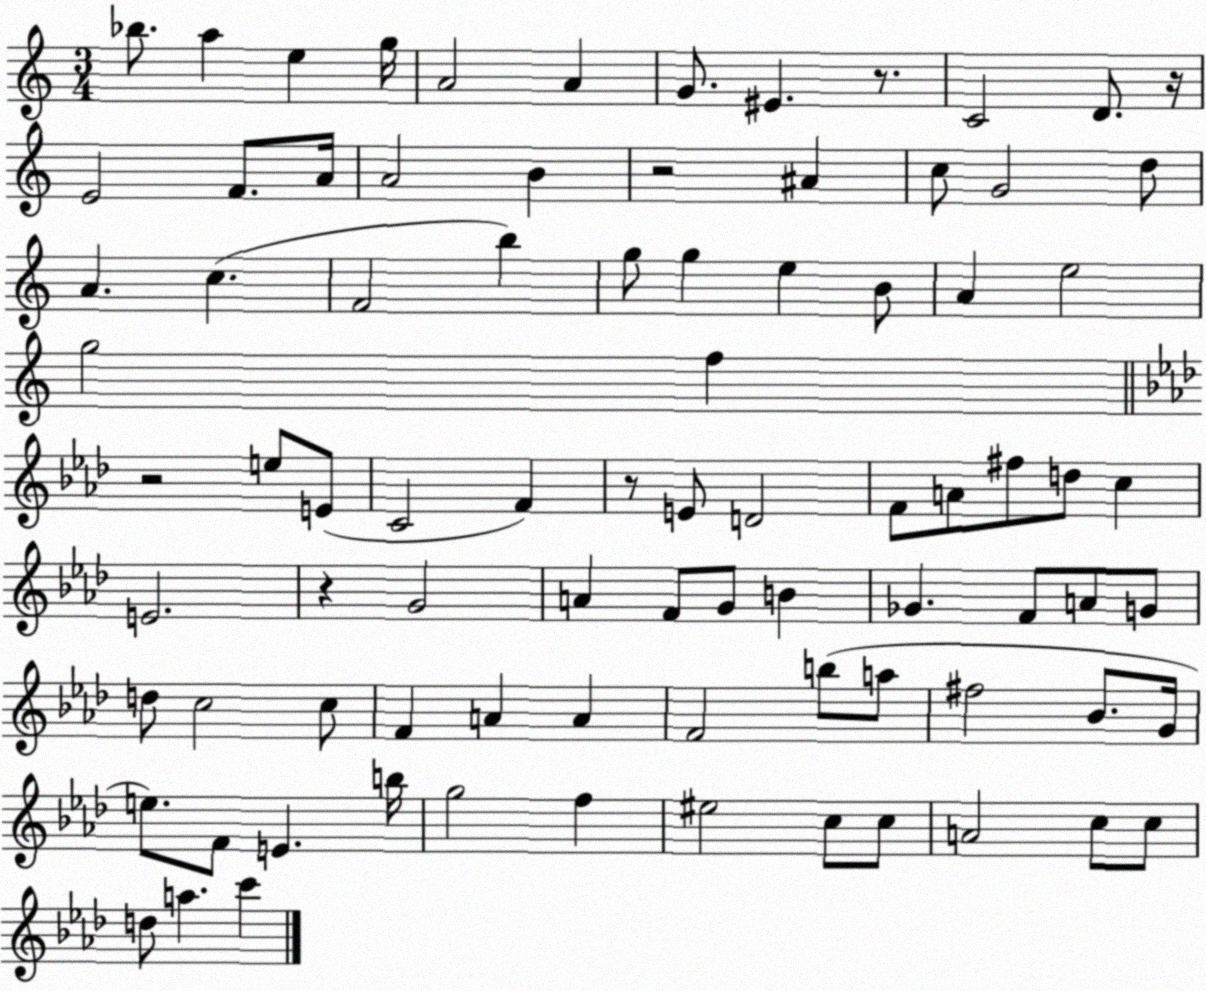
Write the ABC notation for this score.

X:1
T:
M:3/4
L:1/8
K:C
_b3/2 a2 e2 g/2 | A4 A2 | G3/2 ^E3 z3/2 | C4 D3/2 z/2 |
E4 F3/2 A/2 | A4 B2 | z4 ^A2 | c G4 d |
A3 (c3 | F4 b2) | g g2 e2 B | A2 e4 |
g4 f2 ||
K:Ab
z4 =e (=E | C4 F2) | z =E =D4 | F =A ^f =d c2 |
=E6 | z2 G4 | =A2 F G =B2 | _G3 F =A =G |
=d c4 c | F2 =A2 =A2 | F4 (=b =a | ^f4 B3/2 G/2 |
=e3/2) F =E3 =b/2 | g4 f2 | ^e4 c c | =A4 c c |
=d =a3 c'2 |]